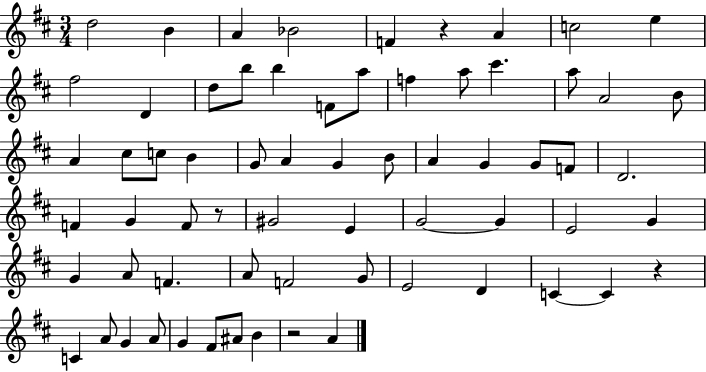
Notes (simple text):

D5/h B4/q A4/q Bb4/h F4/q R/q A4/q C5/h E5/q F#5/h D4/q D5/e B5/e B5/q F4/e A5/e F5/q A5/e C#6/q. A5/e A4/h B4/e A4/q C#5/e C5/e B4/q G4/e A4/q G4/q B4/e A4/q G4/q G4/e F4/e D4/h. F4/q G4/q F4/e R/e G#4/h E4/q G4/h G4/q E4/h G4/q G4/q A4/e F4/q. A4/e F4/h G4/e E4/h D4/q C4/q C4/q R/q C4/q A4/e G4/q A4/e G4/q F#4/e A#4/e B4/q R/h A4/q